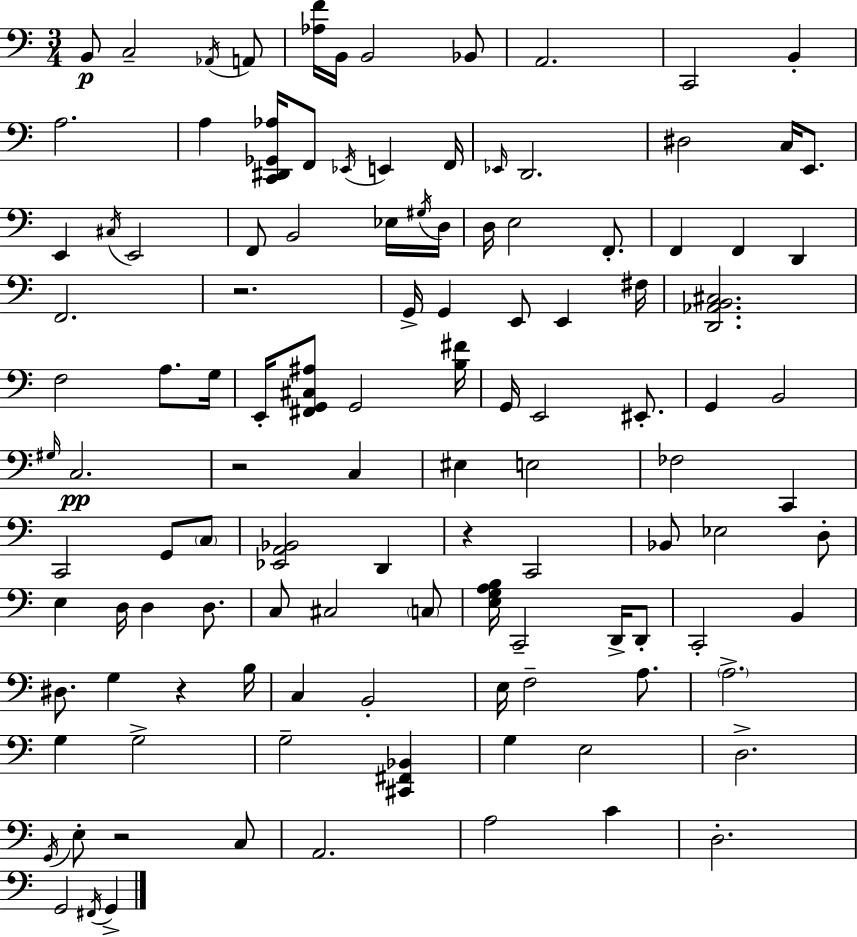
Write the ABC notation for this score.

X:1
T:
M:3/4
L:1/8
K:C clef=bass
!p!B,, !tenuto!C,4 {/_A,,/2} =A,, | [_A,F]/2 B,,/2 B,,4 _B,, | A,,6 | C,,4 .B,,2 |
A,6 | A,2 [C,,^D,,_G,,_A,]/2 F,, {/_E,,/2} =E,,2 F,,/2 | {_E,,/2} D,,6 | ^D,4 C,/2 E,,3/2 |
E,,2 {/^C,/2} E,,4 | F,, B,,4 _E,/2 {/^G,/2} D,/2 | D,/2 E,4 .F,,3/2 | F,,2 F,,2 D,,2 |
F,,6 | z6 | !accent!G,,/2 G,,2 E,, E,,2 ^F,/2 | [D,,_A,,B,,^C,]6 |
F,4 A,3/2 G,/2 | .E,,/2 [^F,,G,,^C,^A,] G,,4 [B,^F]/2 | G,,/2 E,,4 .^E,,3/2 | G,,2 B,,4 |
{^G,/2} !pp!C,6 | z4 C,2 | ^E,2 =E,4 | _F,4 C,,2 |
C,,4 G,, C, | [_E,,A,,_B,,]4 D,,2 | z2 C,,4 | _B,, _E,4 .D, |
E,2 D,/2 D,2 D,3/2 | C, ^C,4 =C, | [E,G,A,B,]/2 !tenuto!C,,4 !accent!D,,/2 .D,, | .C,,4 B,,2 |
^D,3/2 G,2 z2 B,/2 | C,2 .B,,4 | E,/2 !tenuto!F,4 A,3/2 | !accent!A,6 |
G,2 !accent!G,4 | !tenuto!G,4 [^C,,^F,,_B,,]2 | G,2 E,4 | !accent!D,6 |
{/G,,/2} .E, z4 C, | A,,6 | A,4 C2 | .D,6 |
G,,4 {/^F,,/2} !accent!G,,2 |]